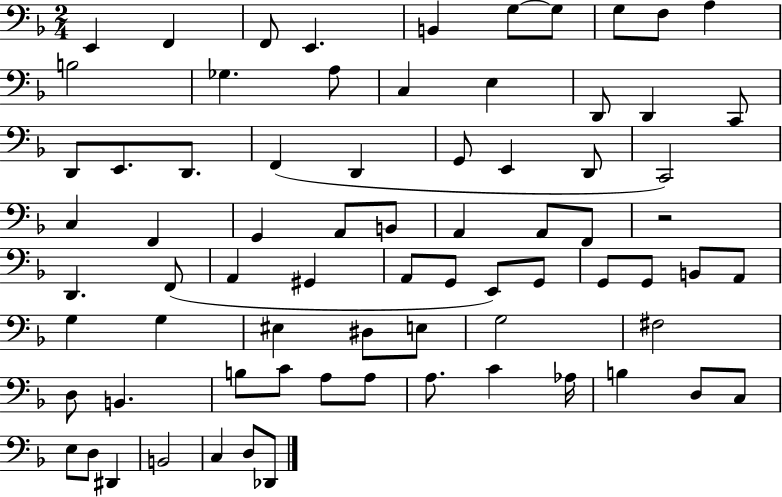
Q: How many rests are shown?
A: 1